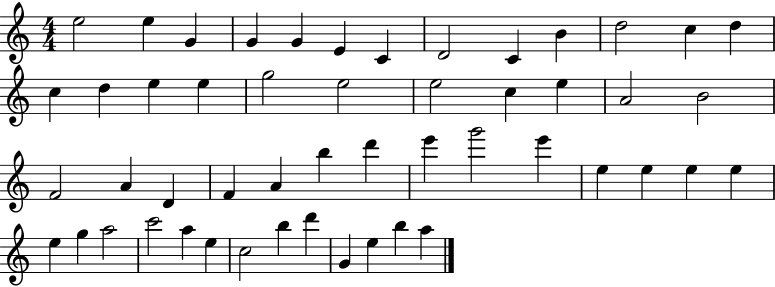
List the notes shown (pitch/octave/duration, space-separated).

E5/h E5/q G4/q G4/q G4/q E4/q C4/q D4/h C4/q B4/q D5/h C5/q D5/q C5/q D5/q E5/q E5/q G5/h E5/h E5/h C5/q E5/q A4/h B4/h F4/h A4/q D4/q F4/q A4/q B5/q D6/q E6/q G6/h E6/q E5/q E5/q E5/q E5/q E5/q G5/q A5/h C6/h A5/q E5/q C5/h B5/q D6/q G4/q E5/q B5/q A5/q